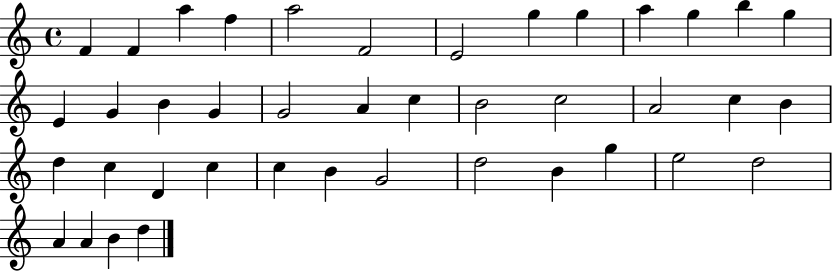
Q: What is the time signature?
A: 4/4